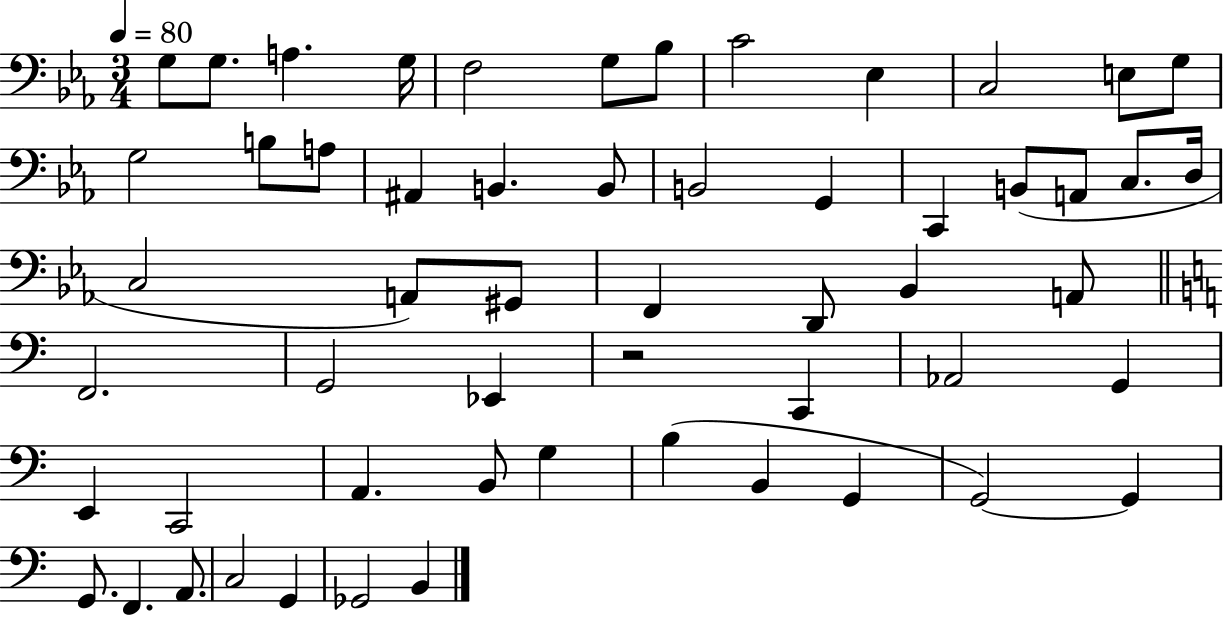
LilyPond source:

{
  \clef bass
  \numericTimeSignature
  \time 3/4
  \key ees \major
  \tempo 4 = 80
  g8 g8. a4. g16 | f2 g8 bes8 | c'2 ees4 | c2 e8 g8 | \break g2 b8 a8 | ais,4 b,4. b,8 | b,2 g,4 | c,4 b,8( a,8 c8. d16 | \break c2 a,8) gis,8 | f,4 d,8 bes,4 a,8 | \bar "||" \break \key c \major f,2. | g,2 ees,4 | r2 c,4 | aes,2 g,4 | \break e,4 c,2 | a,4. b,8 g4 | b4( b,4 g,4 | g,2~) g,4 | \break g,8. f,4. a,8. | c2 g,4 | ges,2 b,4 | \bar "|."
}